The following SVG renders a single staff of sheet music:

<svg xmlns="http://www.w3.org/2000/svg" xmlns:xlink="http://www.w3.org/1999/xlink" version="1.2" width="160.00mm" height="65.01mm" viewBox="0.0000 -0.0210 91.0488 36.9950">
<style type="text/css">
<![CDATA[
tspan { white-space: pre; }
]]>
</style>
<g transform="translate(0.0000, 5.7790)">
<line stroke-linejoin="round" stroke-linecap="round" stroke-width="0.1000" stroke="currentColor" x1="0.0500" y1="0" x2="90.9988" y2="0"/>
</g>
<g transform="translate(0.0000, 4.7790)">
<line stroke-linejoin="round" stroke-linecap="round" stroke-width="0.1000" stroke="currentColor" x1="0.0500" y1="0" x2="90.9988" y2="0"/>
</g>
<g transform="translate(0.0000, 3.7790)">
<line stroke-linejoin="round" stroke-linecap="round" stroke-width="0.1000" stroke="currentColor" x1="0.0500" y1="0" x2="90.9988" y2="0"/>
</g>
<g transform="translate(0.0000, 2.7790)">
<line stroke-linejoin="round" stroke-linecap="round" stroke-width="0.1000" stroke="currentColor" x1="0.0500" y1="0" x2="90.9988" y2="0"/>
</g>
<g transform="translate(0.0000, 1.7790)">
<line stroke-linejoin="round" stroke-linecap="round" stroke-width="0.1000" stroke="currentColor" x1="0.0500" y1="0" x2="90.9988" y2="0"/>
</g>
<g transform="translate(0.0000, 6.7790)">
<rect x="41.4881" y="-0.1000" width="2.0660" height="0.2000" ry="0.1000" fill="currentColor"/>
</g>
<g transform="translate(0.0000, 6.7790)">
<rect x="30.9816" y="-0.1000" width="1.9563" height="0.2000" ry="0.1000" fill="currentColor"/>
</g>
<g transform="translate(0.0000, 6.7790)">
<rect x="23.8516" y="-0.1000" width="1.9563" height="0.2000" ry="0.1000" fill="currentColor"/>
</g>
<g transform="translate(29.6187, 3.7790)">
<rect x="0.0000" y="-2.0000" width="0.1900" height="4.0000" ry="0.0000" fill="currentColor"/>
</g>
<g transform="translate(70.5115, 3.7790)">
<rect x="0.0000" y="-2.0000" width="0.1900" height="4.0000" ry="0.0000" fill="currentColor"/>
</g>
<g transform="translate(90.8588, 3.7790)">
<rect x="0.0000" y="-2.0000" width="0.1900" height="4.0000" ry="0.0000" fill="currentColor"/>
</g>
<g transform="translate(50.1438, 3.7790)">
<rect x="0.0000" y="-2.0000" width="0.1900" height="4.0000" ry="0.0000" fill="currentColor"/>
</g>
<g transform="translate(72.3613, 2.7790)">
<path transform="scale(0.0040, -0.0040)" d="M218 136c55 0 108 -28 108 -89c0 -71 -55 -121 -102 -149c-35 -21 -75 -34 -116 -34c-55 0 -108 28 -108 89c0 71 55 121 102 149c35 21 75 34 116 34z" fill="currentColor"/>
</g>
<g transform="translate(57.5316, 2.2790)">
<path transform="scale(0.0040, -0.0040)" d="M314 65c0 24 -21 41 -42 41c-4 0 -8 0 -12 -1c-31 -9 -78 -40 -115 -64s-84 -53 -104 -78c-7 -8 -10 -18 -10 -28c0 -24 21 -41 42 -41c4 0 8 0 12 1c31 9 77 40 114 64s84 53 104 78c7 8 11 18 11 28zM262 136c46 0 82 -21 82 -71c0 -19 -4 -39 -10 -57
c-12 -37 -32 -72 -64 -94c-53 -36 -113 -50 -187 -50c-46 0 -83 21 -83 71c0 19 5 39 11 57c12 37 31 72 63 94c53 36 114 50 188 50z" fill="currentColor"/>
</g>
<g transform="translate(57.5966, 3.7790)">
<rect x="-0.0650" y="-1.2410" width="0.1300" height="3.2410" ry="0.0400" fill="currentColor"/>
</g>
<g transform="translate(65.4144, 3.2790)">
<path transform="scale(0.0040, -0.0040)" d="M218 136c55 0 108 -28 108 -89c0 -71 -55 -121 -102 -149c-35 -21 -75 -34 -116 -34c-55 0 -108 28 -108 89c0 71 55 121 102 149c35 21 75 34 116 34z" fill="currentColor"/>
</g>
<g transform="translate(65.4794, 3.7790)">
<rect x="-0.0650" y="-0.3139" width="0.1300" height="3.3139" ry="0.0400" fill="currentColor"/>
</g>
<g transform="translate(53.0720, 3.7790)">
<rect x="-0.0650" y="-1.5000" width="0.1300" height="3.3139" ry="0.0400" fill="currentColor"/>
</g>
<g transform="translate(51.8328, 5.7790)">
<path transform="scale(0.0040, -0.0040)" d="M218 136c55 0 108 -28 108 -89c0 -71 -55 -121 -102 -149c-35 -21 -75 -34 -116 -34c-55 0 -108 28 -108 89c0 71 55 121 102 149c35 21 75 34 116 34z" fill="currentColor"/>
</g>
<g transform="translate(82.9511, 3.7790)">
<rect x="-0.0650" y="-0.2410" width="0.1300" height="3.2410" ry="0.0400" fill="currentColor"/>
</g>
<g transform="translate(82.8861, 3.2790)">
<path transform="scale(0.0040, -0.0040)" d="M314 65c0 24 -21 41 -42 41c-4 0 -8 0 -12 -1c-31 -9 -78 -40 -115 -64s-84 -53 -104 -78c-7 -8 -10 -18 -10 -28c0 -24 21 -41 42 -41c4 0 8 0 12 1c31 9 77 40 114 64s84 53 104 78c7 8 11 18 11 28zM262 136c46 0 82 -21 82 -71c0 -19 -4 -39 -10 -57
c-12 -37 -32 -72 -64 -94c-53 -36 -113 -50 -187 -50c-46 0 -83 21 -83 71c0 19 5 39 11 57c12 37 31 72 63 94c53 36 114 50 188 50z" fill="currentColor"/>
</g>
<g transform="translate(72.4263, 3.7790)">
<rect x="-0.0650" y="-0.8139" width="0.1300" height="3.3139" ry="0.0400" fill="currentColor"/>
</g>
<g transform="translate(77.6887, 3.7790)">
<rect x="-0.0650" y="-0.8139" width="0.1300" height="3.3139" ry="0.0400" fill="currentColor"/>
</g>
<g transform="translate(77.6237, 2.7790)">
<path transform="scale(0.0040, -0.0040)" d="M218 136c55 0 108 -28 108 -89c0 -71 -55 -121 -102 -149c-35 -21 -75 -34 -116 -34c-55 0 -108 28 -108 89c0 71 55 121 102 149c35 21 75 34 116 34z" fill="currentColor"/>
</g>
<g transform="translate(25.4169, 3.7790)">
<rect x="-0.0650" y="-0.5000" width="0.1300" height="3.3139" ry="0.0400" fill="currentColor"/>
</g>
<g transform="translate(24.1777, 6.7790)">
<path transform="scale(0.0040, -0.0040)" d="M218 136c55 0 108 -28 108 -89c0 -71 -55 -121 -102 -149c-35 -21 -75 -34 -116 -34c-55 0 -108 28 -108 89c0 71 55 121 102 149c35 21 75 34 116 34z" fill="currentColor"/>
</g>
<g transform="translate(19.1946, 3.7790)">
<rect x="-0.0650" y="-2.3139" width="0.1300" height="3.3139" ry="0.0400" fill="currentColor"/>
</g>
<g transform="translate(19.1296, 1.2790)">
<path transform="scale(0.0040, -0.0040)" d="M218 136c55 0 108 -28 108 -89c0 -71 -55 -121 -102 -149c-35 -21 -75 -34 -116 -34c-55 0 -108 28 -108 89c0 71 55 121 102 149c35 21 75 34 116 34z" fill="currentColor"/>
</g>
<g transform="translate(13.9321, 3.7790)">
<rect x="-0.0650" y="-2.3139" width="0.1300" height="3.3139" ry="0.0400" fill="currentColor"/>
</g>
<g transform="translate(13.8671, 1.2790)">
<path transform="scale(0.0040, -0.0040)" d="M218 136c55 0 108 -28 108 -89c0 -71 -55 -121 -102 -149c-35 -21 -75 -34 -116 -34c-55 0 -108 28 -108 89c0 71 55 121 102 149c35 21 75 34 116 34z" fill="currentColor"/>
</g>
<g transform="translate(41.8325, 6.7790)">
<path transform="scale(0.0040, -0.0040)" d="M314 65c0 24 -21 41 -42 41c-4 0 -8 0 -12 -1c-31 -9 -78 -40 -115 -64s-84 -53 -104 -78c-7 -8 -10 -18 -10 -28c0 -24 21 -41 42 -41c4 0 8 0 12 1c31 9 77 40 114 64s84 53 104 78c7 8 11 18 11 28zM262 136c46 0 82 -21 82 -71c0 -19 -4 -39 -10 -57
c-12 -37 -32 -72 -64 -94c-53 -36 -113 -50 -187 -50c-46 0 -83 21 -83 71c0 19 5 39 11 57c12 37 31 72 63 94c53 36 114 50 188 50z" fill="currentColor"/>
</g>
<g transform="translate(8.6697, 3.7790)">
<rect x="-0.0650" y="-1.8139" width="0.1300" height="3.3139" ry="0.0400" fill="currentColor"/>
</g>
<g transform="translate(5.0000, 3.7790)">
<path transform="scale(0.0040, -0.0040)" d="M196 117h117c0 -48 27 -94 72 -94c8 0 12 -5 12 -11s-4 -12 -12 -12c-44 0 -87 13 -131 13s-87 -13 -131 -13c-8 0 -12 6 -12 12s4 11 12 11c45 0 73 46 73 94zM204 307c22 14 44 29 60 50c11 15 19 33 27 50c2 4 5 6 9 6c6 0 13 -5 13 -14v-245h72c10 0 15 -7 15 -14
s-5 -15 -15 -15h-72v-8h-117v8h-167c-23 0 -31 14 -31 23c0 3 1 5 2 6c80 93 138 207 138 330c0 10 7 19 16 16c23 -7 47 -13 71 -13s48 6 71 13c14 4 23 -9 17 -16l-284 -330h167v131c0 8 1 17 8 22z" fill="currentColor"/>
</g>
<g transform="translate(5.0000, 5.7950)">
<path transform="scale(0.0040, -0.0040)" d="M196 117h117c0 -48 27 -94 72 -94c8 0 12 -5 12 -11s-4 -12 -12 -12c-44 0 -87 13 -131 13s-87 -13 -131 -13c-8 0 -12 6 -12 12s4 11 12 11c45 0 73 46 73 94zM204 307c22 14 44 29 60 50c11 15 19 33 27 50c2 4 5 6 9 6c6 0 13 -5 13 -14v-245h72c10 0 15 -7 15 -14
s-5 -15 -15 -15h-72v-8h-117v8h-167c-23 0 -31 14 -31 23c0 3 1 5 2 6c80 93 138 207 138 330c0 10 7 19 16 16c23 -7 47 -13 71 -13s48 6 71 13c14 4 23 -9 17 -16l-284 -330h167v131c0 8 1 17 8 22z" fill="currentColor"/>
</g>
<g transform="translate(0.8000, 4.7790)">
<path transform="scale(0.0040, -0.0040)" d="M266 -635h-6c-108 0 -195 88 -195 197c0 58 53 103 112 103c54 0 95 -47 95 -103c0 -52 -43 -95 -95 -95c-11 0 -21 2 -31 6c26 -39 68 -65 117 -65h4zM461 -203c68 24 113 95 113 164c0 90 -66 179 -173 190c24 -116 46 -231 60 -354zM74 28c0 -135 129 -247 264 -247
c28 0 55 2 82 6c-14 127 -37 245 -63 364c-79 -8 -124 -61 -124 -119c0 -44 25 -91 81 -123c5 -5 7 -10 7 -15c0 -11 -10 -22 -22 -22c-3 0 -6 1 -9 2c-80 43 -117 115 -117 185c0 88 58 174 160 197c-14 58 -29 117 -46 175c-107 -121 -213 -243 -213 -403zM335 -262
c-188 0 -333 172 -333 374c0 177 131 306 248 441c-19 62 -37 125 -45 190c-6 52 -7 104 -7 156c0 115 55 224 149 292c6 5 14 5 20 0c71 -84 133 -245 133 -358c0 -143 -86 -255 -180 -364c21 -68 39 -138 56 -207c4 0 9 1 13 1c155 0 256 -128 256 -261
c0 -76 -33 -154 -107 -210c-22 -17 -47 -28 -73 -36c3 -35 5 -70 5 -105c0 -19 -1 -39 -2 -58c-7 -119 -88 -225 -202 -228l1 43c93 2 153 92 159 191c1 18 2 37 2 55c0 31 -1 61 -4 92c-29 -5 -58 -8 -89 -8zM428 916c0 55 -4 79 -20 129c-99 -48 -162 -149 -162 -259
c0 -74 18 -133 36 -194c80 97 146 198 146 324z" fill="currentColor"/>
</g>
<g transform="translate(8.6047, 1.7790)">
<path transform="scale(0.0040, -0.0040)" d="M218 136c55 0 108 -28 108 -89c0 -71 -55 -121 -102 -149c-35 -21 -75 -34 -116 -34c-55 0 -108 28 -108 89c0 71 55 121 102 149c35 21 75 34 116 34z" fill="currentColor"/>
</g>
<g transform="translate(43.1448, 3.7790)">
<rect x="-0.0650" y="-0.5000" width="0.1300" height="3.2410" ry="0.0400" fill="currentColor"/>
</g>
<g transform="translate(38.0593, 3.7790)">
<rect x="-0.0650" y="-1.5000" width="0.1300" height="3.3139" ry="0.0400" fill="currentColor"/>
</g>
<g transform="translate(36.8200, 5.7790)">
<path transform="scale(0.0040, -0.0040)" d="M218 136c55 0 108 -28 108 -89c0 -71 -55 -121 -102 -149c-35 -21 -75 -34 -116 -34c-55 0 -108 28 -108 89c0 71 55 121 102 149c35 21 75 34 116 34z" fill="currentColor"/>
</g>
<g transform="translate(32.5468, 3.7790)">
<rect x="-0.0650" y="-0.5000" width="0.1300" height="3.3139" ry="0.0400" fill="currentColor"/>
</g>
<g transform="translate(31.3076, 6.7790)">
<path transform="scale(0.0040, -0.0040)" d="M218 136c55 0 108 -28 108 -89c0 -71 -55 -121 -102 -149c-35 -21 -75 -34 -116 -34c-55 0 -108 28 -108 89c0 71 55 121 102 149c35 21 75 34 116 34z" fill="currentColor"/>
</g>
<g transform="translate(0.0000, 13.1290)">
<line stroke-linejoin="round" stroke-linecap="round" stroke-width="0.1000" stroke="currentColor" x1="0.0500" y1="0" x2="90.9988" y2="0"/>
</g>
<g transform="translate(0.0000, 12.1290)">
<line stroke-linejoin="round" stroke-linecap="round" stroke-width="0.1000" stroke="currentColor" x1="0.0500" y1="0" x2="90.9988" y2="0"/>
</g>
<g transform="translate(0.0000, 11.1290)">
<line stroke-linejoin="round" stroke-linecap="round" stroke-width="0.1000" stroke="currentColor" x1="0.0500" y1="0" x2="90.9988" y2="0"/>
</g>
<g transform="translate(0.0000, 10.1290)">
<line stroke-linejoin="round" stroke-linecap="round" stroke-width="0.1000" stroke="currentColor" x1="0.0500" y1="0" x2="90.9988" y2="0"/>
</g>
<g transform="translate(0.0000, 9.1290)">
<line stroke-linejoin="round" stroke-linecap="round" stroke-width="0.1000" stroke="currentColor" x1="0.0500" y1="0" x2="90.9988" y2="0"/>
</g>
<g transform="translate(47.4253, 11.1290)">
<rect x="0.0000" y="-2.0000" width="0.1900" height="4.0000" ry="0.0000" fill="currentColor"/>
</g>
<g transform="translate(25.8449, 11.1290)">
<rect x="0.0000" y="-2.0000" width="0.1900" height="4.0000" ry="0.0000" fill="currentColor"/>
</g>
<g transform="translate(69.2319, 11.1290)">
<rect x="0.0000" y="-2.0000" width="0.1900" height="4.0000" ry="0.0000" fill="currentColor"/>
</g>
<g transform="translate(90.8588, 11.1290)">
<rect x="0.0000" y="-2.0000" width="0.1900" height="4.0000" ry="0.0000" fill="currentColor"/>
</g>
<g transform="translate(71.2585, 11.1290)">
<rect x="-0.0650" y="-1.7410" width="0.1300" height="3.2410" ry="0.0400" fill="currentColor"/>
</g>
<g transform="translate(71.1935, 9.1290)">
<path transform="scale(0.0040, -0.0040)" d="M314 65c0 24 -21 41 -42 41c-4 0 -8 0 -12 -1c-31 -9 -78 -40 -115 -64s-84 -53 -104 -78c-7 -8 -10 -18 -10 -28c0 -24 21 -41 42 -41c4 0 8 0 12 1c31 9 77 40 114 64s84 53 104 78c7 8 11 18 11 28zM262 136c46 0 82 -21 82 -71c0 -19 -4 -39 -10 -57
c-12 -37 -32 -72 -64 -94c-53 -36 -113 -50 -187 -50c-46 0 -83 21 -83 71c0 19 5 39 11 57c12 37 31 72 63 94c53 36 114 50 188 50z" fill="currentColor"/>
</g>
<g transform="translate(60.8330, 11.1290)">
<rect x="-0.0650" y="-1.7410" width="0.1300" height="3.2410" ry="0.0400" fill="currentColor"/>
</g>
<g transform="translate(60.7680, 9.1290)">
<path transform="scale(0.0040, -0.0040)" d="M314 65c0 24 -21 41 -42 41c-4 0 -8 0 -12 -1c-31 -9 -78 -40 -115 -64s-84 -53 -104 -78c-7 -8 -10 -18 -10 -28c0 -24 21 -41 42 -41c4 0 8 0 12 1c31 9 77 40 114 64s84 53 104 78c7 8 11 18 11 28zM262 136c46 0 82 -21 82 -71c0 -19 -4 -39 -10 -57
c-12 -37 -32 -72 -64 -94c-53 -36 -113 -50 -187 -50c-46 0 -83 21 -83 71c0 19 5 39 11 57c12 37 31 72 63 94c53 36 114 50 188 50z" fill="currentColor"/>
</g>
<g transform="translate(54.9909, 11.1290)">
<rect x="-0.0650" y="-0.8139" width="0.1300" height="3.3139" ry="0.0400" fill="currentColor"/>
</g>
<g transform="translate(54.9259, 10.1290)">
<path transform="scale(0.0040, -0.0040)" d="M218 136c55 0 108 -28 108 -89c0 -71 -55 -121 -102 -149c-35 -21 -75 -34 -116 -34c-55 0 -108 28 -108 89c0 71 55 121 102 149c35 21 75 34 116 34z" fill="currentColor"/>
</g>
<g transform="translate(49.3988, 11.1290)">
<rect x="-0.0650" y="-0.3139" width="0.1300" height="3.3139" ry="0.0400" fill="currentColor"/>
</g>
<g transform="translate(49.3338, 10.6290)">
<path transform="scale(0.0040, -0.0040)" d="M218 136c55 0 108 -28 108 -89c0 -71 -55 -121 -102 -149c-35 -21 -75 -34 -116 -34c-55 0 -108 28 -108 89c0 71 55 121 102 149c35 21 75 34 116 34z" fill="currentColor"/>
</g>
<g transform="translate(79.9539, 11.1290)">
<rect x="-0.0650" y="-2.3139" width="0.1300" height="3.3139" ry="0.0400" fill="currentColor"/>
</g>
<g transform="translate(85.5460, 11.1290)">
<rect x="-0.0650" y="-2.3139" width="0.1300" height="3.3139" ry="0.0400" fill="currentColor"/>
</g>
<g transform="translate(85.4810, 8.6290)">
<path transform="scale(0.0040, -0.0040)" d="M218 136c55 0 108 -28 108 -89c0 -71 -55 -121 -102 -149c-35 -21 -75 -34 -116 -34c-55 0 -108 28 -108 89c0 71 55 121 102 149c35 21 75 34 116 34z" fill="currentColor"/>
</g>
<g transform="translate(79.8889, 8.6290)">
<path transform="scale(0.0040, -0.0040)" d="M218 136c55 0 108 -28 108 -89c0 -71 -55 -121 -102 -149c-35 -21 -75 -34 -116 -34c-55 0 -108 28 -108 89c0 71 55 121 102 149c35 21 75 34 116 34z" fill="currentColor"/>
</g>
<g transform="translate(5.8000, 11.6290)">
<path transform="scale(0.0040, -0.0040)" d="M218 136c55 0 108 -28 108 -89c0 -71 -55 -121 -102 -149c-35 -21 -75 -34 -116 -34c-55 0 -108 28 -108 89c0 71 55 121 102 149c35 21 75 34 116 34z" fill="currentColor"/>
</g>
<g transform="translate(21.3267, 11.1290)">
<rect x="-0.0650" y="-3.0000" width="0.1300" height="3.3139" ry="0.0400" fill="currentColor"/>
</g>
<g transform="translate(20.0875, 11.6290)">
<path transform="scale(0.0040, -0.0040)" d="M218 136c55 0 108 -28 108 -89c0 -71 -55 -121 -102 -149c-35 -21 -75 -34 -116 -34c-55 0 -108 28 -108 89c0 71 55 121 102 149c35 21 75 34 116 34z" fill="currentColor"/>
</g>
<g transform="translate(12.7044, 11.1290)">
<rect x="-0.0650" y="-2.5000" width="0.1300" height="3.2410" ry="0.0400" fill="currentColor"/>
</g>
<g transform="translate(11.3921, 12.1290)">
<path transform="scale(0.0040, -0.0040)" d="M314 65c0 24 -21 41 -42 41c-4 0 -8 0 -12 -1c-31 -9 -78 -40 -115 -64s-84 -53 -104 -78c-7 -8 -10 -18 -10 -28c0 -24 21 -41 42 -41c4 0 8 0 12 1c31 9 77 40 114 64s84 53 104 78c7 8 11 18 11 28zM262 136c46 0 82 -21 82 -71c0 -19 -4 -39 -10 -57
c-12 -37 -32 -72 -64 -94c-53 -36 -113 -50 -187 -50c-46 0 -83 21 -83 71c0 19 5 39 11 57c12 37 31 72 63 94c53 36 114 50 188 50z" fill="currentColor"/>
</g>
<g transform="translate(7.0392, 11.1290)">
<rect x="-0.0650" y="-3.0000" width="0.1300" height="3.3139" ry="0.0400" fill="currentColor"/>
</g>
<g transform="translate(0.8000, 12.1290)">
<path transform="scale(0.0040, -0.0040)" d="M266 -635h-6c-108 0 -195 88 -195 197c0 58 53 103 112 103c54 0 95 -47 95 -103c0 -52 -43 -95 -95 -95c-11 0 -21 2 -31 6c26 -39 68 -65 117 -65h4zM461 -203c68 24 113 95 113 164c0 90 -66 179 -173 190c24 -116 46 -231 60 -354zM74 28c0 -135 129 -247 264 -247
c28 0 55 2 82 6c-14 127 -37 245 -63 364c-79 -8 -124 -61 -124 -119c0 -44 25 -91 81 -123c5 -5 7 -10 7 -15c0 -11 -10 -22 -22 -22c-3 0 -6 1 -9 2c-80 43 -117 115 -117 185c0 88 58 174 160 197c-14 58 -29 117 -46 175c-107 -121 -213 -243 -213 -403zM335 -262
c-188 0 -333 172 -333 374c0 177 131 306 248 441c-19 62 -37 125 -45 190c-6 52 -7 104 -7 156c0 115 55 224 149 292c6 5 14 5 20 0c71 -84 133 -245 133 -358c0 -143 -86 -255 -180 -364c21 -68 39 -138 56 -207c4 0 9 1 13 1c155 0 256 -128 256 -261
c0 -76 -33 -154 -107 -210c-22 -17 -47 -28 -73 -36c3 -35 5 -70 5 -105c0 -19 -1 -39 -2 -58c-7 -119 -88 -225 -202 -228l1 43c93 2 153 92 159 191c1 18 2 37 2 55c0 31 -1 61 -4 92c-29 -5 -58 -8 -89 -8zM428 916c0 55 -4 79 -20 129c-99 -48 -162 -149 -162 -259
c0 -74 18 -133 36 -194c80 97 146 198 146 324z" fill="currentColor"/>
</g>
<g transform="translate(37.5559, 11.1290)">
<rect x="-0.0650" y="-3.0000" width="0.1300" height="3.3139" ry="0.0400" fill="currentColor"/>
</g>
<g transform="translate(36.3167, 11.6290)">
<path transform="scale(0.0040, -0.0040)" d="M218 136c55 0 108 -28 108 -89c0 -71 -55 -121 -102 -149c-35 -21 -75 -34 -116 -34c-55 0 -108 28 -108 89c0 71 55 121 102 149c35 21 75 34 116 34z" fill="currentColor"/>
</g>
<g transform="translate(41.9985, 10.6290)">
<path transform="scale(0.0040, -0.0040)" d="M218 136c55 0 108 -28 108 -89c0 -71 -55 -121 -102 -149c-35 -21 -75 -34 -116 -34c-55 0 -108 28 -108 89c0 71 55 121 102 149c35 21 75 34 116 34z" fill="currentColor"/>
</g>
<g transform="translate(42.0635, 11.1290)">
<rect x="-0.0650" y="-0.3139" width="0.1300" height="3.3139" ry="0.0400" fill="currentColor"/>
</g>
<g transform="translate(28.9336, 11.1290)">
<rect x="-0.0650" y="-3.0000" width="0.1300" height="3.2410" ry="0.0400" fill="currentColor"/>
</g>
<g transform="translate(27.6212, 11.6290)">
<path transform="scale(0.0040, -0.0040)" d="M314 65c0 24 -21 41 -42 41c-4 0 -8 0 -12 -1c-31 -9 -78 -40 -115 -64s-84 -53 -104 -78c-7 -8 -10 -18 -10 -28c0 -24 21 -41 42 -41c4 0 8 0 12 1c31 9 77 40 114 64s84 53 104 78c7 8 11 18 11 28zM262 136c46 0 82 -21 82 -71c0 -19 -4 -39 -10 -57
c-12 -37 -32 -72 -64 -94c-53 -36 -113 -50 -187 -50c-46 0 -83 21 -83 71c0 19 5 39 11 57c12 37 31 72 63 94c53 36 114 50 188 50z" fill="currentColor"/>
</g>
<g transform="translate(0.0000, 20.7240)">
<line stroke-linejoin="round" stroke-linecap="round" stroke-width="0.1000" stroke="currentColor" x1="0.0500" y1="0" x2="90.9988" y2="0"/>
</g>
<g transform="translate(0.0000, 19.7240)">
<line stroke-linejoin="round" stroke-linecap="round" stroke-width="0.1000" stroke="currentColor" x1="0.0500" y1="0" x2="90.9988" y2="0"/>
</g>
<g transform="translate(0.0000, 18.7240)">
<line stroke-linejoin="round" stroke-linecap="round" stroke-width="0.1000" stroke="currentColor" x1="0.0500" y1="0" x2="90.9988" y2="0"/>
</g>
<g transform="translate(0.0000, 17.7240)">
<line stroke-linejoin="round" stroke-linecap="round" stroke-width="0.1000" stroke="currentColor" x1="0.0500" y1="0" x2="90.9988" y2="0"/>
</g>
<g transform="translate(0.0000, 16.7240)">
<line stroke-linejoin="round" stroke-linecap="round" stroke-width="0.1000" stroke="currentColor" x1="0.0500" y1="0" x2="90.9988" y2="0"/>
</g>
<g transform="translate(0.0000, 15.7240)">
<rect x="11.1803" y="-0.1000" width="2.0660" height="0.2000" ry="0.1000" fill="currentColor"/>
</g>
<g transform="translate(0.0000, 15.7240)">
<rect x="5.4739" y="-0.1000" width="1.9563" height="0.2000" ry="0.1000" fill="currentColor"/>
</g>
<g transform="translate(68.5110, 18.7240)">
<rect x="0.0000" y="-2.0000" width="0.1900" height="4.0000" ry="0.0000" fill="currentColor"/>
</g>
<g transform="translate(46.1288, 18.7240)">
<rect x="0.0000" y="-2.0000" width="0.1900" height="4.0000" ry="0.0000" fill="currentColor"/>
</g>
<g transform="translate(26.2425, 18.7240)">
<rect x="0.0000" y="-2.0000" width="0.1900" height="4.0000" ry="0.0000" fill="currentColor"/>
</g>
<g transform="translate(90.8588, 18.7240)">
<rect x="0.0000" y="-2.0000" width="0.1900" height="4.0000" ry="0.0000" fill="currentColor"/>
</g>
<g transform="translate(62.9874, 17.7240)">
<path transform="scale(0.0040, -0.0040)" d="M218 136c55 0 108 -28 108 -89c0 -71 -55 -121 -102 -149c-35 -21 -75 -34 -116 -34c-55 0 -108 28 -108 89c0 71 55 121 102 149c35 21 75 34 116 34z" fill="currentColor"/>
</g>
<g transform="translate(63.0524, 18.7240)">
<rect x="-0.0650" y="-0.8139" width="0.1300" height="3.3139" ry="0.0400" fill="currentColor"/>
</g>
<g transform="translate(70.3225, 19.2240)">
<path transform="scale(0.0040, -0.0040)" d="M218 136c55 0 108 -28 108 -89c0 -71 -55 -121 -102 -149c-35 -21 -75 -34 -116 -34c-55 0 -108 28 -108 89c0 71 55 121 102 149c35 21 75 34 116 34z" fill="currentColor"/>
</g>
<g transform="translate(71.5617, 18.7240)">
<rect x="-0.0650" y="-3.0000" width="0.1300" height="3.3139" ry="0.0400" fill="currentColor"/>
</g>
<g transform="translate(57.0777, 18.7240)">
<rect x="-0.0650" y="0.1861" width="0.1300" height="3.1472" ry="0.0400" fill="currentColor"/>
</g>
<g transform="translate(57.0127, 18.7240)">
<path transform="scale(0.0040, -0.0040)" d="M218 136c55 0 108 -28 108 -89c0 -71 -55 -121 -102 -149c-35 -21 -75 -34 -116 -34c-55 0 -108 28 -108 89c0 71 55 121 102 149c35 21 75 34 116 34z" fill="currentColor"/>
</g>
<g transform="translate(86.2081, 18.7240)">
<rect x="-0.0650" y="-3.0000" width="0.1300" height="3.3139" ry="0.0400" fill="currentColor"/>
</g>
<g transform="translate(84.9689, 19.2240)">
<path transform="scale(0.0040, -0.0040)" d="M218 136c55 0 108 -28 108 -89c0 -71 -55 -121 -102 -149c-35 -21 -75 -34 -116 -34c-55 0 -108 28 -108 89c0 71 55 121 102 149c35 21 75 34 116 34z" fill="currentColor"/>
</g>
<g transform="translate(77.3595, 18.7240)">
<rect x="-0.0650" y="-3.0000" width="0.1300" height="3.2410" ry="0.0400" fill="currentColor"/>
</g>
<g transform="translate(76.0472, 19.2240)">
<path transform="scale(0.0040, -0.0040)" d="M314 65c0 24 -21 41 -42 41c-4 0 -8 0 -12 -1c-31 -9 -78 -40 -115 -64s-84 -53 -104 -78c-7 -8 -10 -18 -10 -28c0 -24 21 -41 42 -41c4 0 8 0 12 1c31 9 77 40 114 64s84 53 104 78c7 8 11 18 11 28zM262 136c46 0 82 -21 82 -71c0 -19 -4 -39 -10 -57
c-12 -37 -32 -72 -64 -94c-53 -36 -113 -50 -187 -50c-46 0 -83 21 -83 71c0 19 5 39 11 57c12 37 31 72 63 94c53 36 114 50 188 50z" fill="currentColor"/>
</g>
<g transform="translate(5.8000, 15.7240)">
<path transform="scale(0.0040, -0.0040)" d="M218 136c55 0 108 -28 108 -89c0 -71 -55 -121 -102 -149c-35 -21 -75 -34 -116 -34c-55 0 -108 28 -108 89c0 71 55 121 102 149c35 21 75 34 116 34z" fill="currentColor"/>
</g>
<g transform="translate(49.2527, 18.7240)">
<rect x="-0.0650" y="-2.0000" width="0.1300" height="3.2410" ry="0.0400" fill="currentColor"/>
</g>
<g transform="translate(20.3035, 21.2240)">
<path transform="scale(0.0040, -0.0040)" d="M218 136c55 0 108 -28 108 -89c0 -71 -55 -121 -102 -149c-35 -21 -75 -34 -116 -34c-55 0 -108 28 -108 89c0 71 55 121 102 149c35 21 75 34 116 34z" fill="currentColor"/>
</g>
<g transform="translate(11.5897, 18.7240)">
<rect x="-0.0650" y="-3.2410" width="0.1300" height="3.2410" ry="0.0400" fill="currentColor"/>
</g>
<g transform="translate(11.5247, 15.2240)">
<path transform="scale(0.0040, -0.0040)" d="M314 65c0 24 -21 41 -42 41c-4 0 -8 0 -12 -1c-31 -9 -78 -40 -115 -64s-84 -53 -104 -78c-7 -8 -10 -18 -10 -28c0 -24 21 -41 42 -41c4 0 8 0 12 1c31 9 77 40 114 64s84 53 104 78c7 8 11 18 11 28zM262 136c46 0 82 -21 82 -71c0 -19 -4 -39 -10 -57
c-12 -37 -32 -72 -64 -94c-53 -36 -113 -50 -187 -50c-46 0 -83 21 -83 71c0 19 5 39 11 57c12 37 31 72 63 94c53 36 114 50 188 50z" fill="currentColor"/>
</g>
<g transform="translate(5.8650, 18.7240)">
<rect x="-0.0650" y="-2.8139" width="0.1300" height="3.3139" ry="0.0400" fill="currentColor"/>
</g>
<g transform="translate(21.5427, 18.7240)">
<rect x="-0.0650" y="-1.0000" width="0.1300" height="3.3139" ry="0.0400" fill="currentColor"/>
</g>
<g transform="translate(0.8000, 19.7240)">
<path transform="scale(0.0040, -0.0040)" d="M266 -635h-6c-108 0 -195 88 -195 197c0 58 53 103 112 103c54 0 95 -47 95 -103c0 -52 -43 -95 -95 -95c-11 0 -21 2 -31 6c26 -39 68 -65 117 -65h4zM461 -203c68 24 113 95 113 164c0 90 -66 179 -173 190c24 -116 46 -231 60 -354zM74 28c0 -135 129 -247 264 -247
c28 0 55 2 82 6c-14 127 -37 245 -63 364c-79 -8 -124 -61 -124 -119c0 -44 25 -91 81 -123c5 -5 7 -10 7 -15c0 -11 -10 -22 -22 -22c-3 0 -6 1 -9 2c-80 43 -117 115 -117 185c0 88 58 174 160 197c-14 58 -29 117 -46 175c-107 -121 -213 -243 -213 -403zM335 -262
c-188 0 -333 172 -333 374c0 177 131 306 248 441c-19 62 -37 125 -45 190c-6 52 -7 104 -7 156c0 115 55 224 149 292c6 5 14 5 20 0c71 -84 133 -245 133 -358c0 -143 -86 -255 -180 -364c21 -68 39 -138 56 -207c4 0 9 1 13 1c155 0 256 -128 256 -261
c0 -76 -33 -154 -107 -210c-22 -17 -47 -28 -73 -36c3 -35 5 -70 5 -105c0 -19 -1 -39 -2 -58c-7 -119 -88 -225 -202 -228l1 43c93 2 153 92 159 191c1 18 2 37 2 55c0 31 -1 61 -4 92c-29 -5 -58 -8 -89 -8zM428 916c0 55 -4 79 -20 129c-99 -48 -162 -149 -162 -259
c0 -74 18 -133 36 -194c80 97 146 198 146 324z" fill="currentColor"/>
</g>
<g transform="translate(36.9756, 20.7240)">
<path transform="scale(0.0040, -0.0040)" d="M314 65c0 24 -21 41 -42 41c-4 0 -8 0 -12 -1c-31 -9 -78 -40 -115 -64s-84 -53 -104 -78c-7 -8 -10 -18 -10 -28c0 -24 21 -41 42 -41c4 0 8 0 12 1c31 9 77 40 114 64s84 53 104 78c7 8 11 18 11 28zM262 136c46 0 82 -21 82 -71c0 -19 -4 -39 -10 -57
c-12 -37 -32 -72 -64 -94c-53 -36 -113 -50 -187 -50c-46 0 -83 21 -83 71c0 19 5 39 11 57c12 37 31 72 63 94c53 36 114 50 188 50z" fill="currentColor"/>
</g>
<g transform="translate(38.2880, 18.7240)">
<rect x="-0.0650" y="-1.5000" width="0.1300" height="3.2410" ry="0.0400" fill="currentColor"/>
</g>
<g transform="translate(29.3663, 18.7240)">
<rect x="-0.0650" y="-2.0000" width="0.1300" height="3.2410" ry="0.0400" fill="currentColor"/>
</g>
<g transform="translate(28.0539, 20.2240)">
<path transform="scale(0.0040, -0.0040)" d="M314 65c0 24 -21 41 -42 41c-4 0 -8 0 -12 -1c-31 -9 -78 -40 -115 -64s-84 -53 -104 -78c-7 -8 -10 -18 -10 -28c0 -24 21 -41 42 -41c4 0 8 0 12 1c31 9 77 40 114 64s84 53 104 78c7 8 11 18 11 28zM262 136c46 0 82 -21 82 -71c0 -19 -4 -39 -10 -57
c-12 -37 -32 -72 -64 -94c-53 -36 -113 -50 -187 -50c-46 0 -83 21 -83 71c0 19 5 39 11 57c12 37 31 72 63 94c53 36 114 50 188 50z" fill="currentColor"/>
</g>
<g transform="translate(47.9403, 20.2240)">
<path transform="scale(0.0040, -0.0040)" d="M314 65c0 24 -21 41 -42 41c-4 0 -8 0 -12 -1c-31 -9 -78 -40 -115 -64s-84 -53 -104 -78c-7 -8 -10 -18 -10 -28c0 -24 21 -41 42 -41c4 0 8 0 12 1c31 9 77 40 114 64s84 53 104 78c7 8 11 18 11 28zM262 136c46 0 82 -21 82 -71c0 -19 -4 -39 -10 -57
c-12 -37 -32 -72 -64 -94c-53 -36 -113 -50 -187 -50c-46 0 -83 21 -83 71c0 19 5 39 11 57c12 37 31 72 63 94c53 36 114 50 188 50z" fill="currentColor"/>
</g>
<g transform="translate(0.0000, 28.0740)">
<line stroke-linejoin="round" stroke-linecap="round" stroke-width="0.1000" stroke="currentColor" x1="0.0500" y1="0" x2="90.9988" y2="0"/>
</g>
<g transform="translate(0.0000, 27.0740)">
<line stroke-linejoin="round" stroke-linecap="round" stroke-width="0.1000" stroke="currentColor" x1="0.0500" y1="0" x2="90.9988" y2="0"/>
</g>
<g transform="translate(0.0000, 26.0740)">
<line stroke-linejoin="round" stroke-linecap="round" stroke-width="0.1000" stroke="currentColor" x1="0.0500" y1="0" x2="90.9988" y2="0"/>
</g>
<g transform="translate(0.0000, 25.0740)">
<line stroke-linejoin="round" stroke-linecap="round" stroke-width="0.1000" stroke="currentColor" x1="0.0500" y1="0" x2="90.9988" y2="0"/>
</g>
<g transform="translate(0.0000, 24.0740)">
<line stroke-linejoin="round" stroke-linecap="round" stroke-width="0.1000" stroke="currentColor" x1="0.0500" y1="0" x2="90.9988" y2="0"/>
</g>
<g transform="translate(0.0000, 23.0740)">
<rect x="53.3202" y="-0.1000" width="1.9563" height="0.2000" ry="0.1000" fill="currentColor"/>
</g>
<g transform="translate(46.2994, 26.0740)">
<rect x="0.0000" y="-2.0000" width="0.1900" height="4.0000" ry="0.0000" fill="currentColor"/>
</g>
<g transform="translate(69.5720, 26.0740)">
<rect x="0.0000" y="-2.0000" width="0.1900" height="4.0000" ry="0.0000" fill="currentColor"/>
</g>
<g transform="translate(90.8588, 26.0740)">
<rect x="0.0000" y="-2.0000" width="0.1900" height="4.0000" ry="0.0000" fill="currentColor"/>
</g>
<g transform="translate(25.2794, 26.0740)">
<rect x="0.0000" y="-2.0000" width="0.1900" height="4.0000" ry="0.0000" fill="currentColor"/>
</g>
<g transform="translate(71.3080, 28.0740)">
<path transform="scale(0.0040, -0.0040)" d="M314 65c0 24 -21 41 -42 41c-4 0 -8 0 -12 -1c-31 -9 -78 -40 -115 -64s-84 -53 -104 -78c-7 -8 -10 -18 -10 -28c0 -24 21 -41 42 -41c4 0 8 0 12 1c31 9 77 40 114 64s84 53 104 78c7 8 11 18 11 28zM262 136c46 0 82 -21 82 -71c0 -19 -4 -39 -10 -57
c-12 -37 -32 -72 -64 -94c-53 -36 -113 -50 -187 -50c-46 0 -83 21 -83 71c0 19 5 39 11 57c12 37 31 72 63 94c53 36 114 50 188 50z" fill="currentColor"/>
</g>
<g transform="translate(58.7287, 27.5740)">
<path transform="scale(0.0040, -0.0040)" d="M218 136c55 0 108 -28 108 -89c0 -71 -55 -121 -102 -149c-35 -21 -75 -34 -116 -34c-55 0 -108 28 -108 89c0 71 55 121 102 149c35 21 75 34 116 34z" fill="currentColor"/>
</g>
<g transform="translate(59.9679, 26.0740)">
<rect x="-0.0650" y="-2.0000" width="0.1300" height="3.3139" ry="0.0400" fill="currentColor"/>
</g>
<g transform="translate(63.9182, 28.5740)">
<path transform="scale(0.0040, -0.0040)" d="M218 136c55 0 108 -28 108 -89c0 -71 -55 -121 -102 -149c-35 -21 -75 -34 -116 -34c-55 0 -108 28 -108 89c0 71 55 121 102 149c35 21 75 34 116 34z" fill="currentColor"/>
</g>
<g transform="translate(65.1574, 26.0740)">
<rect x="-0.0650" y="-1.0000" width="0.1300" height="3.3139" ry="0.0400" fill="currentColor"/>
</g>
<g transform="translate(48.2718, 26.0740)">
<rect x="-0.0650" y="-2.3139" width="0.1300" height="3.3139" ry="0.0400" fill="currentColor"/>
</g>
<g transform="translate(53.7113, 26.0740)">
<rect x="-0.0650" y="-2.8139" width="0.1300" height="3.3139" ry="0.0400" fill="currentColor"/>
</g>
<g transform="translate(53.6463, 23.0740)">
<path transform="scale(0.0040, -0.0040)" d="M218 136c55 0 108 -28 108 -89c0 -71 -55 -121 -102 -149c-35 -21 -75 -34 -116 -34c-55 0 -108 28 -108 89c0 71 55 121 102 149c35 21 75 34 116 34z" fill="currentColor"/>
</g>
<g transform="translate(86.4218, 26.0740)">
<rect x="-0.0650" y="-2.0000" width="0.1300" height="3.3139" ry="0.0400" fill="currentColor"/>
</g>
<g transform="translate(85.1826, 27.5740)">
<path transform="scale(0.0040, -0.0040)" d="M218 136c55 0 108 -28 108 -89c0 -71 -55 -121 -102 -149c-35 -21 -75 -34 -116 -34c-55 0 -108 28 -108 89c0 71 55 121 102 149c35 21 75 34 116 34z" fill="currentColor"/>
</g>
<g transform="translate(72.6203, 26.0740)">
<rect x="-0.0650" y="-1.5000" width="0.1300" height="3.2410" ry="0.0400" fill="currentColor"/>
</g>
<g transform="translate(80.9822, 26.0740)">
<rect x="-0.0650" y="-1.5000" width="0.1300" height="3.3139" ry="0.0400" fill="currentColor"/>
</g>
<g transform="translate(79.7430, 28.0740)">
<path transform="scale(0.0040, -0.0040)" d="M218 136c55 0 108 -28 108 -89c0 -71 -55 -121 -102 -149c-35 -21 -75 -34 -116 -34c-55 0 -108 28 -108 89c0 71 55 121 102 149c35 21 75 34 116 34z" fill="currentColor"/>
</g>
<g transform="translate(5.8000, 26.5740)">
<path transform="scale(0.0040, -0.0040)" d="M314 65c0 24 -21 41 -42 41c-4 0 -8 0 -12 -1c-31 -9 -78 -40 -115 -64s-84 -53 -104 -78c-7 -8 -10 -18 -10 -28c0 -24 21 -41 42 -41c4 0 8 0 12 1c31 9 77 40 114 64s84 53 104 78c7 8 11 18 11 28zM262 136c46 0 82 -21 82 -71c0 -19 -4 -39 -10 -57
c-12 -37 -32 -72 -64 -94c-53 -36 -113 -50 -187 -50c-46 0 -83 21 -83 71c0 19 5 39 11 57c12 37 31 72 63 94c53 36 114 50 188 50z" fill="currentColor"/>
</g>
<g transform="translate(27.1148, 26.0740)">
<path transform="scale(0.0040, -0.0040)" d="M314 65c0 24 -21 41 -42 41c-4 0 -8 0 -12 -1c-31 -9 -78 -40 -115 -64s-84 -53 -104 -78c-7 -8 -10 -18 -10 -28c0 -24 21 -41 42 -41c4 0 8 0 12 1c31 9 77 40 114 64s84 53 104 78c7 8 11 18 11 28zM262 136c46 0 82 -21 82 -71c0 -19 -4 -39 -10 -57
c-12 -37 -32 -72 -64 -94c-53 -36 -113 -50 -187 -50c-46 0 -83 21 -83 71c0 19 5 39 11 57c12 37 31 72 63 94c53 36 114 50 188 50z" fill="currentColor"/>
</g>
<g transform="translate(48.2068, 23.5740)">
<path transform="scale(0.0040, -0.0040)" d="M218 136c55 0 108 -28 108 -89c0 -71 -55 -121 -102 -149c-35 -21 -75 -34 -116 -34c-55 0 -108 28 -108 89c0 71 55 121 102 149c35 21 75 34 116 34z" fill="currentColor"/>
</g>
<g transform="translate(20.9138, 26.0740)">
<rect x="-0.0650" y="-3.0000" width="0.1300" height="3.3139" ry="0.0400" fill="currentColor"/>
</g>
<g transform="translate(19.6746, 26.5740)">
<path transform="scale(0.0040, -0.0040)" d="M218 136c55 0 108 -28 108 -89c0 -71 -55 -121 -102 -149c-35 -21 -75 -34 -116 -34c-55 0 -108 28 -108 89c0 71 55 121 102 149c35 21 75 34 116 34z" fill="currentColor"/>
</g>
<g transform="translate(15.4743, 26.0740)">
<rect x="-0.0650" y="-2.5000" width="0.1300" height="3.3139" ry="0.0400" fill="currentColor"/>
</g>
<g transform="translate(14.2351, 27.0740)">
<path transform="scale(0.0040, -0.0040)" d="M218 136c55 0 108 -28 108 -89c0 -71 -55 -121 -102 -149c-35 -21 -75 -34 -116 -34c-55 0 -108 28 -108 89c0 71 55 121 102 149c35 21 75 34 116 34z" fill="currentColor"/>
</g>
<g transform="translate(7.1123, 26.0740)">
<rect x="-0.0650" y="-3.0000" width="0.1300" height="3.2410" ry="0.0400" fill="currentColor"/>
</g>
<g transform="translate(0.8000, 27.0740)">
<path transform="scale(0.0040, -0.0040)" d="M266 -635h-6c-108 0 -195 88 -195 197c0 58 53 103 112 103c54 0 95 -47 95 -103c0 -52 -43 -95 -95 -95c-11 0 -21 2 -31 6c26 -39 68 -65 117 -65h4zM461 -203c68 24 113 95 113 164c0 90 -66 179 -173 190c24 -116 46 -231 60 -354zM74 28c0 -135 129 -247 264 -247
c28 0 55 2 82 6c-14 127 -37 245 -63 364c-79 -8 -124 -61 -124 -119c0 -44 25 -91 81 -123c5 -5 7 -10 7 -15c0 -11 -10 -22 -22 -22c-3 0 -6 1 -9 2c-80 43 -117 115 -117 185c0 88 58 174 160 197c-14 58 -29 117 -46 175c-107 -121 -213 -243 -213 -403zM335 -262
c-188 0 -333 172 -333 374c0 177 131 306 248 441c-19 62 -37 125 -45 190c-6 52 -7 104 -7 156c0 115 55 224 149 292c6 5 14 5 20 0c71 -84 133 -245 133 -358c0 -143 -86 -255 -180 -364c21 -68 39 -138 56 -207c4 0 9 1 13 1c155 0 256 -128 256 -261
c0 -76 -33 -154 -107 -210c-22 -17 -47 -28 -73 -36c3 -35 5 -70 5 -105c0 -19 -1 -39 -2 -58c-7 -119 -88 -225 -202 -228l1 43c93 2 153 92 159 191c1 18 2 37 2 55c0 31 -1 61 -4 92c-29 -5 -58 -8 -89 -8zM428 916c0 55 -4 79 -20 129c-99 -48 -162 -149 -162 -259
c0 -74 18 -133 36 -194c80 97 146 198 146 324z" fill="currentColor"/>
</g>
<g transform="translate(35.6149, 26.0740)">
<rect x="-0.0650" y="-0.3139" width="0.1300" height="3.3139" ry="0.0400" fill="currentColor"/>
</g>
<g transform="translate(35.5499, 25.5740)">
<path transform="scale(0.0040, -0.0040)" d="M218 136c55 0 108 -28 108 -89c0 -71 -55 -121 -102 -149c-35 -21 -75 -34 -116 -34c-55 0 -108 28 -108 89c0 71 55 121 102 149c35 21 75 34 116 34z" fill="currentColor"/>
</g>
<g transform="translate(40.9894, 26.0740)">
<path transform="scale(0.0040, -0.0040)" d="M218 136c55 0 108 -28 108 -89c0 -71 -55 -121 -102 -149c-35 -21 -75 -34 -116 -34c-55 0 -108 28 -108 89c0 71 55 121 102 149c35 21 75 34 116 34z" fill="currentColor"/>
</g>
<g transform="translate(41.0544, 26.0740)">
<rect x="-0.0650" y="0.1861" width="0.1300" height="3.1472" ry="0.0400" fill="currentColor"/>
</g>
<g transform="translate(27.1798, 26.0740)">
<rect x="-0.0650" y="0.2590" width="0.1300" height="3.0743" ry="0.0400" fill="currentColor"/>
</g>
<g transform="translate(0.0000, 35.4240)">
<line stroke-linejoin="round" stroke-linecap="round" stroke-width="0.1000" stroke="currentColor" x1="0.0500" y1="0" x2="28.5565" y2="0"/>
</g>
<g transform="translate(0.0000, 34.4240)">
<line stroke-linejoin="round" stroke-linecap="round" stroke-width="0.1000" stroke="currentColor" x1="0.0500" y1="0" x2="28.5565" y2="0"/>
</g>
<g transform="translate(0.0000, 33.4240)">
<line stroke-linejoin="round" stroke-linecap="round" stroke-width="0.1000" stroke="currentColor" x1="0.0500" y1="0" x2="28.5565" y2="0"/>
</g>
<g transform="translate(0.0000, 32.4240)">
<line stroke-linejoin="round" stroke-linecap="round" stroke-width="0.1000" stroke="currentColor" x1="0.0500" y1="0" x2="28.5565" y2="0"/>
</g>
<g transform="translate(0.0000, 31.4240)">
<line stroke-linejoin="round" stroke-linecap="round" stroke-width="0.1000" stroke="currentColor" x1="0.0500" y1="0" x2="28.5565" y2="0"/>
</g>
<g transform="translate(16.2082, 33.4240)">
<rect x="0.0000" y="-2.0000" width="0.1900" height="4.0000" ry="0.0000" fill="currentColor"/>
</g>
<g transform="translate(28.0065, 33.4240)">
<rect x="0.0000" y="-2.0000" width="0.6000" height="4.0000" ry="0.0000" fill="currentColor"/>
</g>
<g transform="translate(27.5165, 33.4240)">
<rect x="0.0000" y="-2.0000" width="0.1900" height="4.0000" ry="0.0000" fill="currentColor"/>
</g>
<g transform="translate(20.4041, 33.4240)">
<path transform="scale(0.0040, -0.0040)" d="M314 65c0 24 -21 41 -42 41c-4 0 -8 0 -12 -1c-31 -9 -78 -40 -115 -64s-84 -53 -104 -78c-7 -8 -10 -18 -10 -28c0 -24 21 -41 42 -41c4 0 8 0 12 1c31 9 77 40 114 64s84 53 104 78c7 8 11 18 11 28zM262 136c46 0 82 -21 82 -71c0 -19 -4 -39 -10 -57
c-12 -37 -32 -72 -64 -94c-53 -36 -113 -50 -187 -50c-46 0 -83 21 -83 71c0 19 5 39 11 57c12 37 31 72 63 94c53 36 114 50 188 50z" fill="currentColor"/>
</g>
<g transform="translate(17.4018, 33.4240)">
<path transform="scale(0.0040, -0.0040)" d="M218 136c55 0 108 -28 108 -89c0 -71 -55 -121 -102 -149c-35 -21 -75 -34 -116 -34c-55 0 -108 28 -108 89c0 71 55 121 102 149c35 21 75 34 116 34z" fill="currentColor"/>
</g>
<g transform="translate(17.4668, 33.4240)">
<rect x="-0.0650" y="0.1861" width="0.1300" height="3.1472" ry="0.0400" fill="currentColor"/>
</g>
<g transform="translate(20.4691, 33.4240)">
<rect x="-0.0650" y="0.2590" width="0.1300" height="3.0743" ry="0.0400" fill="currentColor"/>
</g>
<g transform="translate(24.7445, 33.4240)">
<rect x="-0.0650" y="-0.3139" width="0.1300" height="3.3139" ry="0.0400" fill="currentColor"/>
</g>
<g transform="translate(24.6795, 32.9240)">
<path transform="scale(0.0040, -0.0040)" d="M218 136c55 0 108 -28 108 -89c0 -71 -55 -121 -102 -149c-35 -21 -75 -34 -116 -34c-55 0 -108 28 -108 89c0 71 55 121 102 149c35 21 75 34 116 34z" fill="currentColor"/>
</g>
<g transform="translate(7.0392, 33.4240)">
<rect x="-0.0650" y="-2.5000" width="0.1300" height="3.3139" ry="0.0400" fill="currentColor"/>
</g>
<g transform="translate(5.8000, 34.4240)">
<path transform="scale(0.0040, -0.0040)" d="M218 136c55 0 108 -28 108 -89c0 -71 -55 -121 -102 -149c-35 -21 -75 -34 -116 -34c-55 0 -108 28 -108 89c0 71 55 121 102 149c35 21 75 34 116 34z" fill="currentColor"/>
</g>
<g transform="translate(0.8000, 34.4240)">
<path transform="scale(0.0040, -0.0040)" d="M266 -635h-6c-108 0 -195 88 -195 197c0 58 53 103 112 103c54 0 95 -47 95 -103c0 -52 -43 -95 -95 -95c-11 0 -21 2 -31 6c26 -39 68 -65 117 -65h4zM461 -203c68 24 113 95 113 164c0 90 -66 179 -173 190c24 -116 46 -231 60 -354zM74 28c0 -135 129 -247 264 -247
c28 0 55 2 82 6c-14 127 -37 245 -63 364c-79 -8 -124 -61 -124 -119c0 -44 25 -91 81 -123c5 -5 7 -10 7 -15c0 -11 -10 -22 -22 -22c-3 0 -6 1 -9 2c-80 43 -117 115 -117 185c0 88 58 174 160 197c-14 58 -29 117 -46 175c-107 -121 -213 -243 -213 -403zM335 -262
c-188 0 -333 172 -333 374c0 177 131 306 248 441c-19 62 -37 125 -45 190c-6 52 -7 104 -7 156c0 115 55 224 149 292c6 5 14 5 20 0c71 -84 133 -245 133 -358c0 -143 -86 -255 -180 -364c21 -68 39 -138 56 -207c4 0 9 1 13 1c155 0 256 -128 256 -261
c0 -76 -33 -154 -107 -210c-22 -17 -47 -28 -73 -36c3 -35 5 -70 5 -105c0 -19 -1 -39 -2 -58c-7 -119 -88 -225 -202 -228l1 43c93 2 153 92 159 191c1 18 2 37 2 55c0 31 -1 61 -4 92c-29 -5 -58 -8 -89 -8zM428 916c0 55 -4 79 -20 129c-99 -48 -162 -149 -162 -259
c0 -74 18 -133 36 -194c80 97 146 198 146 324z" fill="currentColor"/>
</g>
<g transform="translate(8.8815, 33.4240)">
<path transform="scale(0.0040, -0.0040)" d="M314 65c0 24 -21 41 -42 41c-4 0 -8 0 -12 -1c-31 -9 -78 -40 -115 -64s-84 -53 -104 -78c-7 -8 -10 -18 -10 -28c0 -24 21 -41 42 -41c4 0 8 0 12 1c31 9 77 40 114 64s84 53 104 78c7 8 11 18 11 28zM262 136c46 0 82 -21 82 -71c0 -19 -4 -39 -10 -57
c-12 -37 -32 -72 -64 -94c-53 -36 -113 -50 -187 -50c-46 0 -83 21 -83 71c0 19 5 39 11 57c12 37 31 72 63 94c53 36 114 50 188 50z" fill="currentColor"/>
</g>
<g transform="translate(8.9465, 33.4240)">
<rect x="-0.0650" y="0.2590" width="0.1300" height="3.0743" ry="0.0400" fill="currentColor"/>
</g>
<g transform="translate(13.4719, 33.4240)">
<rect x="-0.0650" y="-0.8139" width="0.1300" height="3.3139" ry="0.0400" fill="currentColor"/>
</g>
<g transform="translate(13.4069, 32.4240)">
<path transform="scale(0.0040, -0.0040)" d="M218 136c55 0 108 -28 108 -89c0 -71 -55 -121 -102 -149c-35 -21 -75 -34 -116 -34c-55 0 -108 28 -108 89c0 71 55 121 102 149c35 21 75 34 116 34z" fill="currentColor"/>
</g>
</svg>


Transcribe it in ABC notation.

X:1
T:
M:4/4
L:1/8
K:C
f2 g2 g2 C2 | C2 E2 C4 | E2 e4 c2 | d2 d2 c4 |
A2 G4 A2 | A4 A2 c2 | c2 d2 f4 | f4 g2 g2 |
a2 b4 D2 | F4 E4 | F4 B2 d2 | A2 A4 A2 |
A4 G2 A2 | B4 c2 B2 | g2 a2 F2 D2 | E4 E2 F2 |
G2 B4 d2 | B2 B4 c2 |]